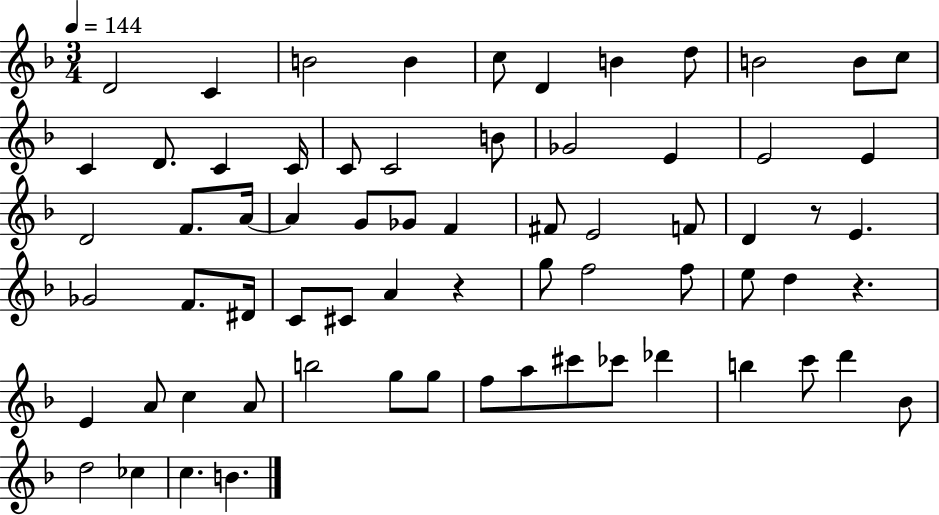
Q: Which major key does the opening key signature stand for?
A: F major